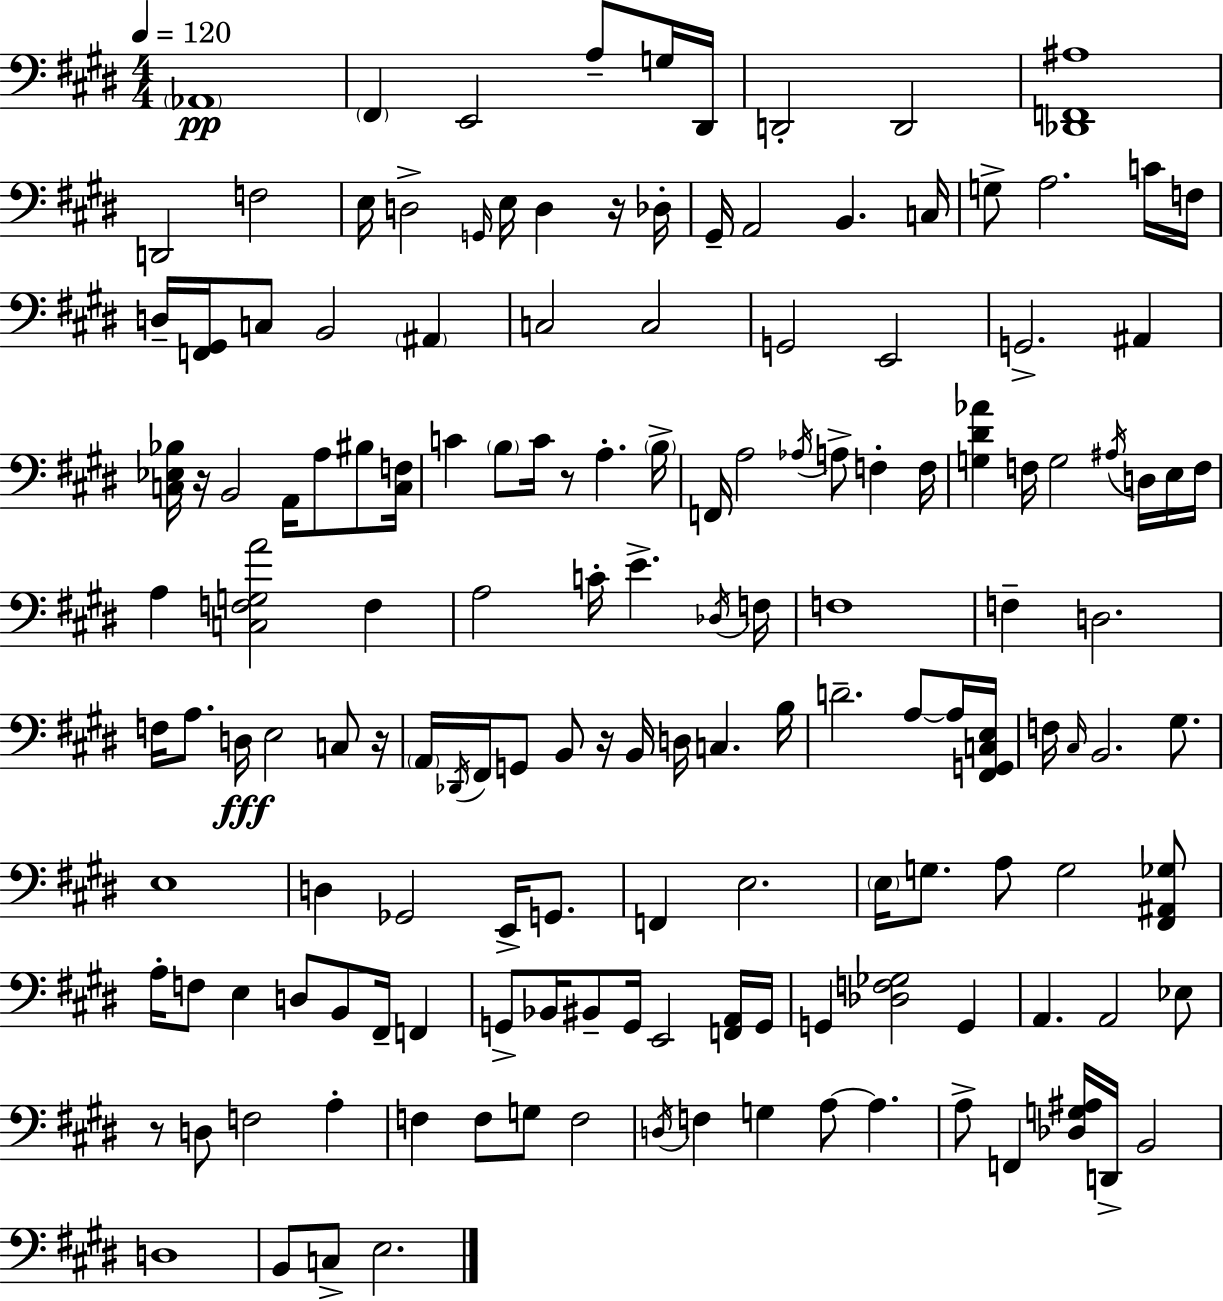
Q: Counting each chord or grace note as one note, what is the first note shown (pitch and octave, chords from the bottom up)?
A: Ab2